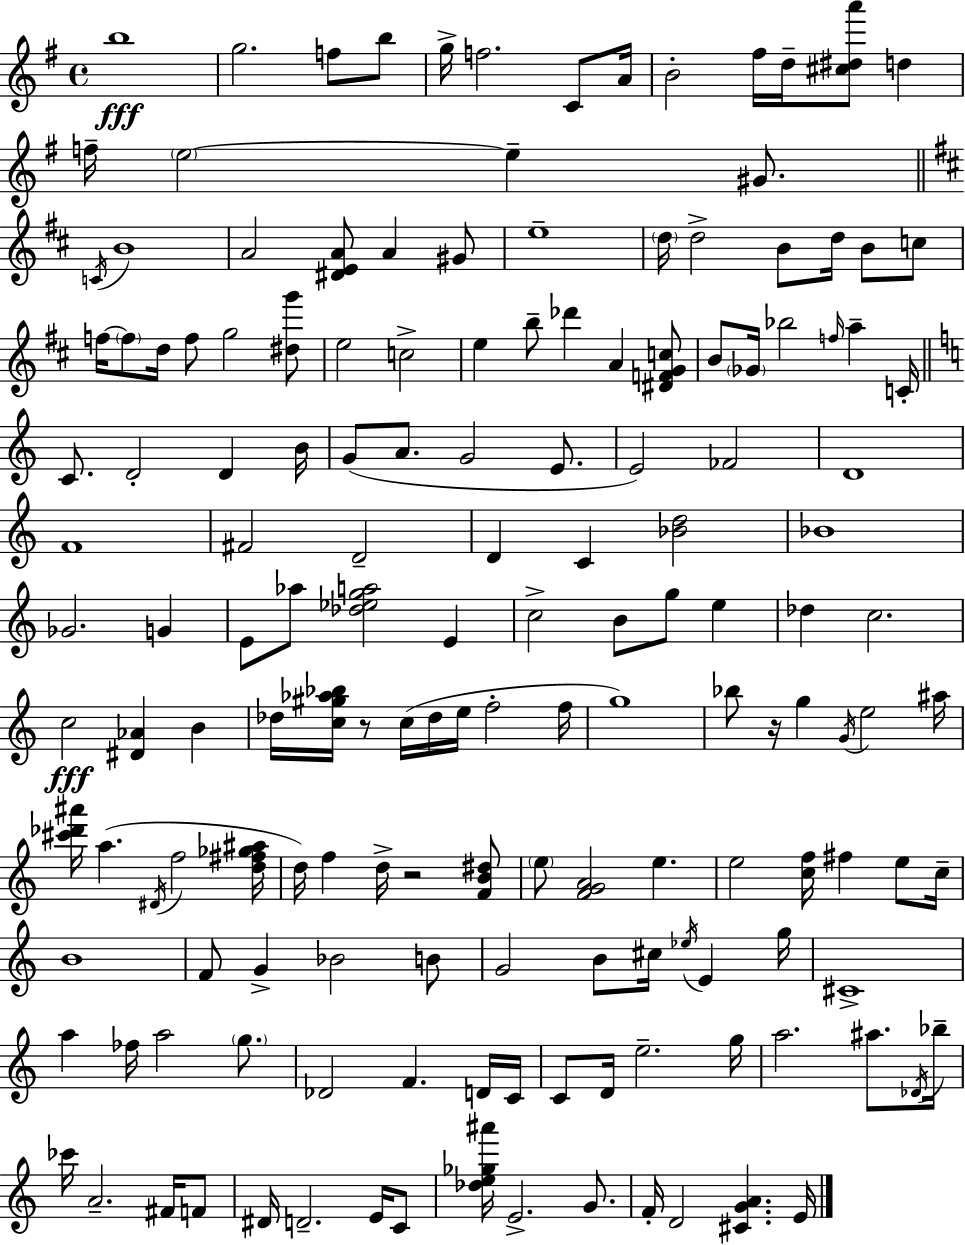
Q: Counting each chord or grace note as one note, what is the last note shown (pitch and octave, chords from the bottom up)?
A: E4